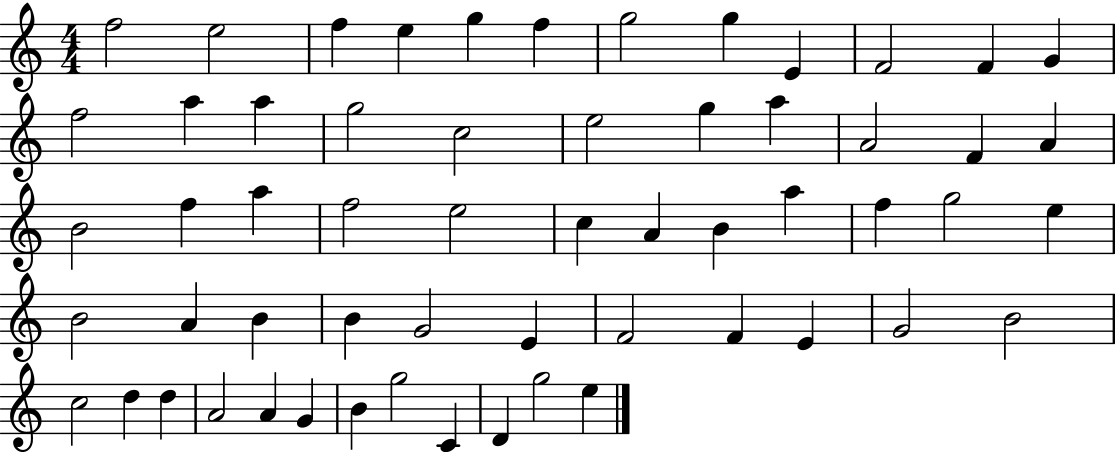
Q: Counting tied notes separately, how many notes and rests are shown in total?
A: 58